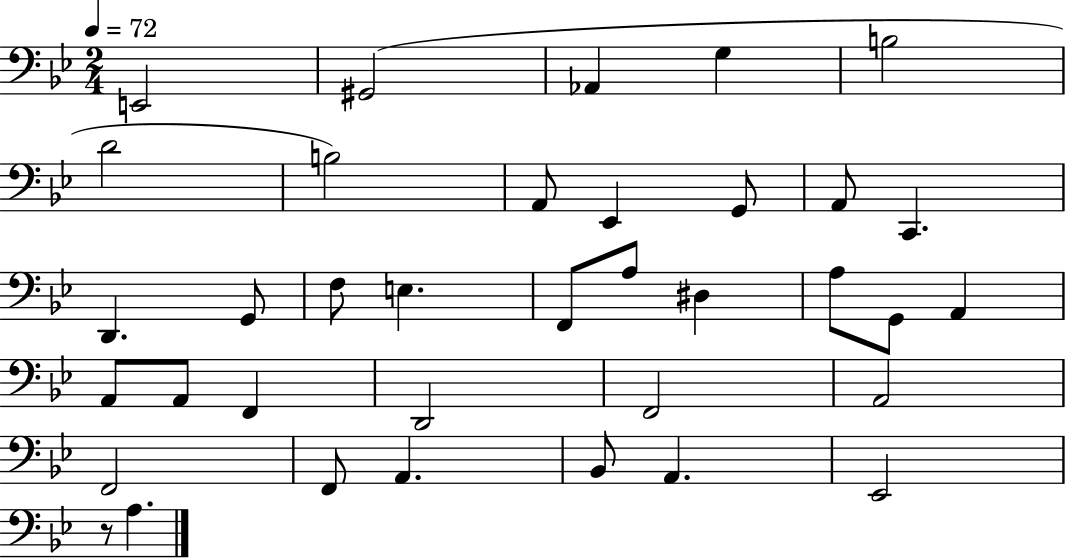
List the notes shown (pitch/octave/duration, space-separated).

E2/h G#2/h Ab2/q G3/q B3/h D4/h B3/h A2/e Eb2/q G2/e A2/e C2/q. D2/q. G2/e F3/e E3/q. F2/e A3/e D#3/q A3/e G2/e A2/q A2/e A2/e F2/q D2/h F2/h A2/h F2/h F2/e A2/q. Bb2/e A2/q. Eb2/h R/e A3/q.